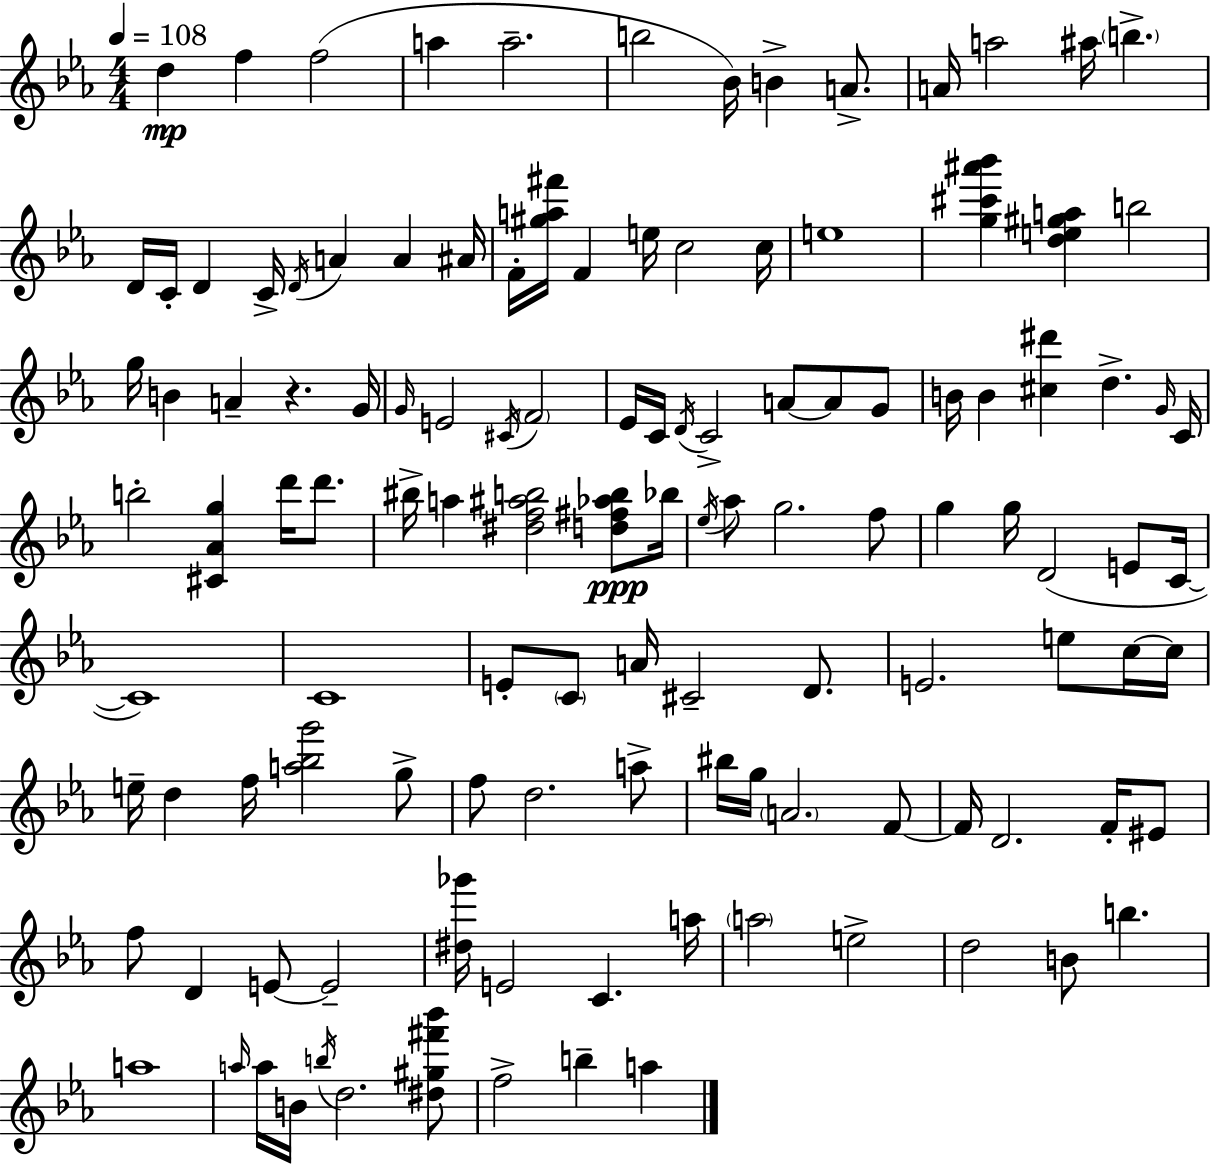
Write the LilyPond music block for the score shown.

{
  \clef treble
  \numericTimeSignature
  \time 4/4
  \key c \minor
  \tempo 4 = 108
  d''4\mp f''4 f''2( | a''4 a''2.-- | b''2 bes'16) b'4-> a'8.-> | a'16 a''2 ais''16 \parenthesize b''4.-> | \break d'16 c'16-. d'4 c'16-> \acciaccatura { d'16 } a'4 a'4 ais'16 | f'16-. <gis'' a'' fis'''>16 f'4 e''16 c''2 c''16 | e''1 | <g'' cis''' ais''' bes'''>4 <d'' e'' gis'' a''>4 b''2 | \break g''16 b'4 a'4-- r4. g'16 | \grace { g'16 } e'2 \acciaccatura { cis'16 } \parenthesize f'2 | ees'16 c'16 \acciaccatura { d'16 } c'2-> a'8~ a'8 g'8 | b'16 b'4 <cis'' dis'''>4 d''4.-> \grace { g'16 } c'16 | \break b''2-. <cis' aes' g''>4 d'''16 d'''8. | bis''16-> a''4 <dis'' f'' ais'' b''>2 <d'' fis'' aes'' b''>8\ppp bes''16 | \acciaccatura { ees''16 } aes''8 g''2. f''8 | g''4 g''16 d'2( e'8 c'16~ | \break c'1) | c'1 | e'8-. \parenthesize c'8 a'16 cis'2-- d'8. | e'2. e''8 c''16~ c''16 | \break e''16-- d''4 f''16 <a'' bes'' g'''>2 g''8-> | f''8 d''2. a''8-> | bis''16 g''16 \parenthesize a'2. f'8~ | f'16 d'2. f'16-. eis'8 | \break f''8 d'4 e'8~ e'2-- | <dis'' ges'''>16 e'2 c'4. a''16 | \parenthesize a''2 e''2-> | d''2 b'8 b''4. | \break a''1 | \grace { a''16 } a''16 b'16 \acciaccatura { b''16 } d''2. <dis'' gis'' fis''' bes'''>8 | f''2-> b''4-- a''4 | \bar "|."
}